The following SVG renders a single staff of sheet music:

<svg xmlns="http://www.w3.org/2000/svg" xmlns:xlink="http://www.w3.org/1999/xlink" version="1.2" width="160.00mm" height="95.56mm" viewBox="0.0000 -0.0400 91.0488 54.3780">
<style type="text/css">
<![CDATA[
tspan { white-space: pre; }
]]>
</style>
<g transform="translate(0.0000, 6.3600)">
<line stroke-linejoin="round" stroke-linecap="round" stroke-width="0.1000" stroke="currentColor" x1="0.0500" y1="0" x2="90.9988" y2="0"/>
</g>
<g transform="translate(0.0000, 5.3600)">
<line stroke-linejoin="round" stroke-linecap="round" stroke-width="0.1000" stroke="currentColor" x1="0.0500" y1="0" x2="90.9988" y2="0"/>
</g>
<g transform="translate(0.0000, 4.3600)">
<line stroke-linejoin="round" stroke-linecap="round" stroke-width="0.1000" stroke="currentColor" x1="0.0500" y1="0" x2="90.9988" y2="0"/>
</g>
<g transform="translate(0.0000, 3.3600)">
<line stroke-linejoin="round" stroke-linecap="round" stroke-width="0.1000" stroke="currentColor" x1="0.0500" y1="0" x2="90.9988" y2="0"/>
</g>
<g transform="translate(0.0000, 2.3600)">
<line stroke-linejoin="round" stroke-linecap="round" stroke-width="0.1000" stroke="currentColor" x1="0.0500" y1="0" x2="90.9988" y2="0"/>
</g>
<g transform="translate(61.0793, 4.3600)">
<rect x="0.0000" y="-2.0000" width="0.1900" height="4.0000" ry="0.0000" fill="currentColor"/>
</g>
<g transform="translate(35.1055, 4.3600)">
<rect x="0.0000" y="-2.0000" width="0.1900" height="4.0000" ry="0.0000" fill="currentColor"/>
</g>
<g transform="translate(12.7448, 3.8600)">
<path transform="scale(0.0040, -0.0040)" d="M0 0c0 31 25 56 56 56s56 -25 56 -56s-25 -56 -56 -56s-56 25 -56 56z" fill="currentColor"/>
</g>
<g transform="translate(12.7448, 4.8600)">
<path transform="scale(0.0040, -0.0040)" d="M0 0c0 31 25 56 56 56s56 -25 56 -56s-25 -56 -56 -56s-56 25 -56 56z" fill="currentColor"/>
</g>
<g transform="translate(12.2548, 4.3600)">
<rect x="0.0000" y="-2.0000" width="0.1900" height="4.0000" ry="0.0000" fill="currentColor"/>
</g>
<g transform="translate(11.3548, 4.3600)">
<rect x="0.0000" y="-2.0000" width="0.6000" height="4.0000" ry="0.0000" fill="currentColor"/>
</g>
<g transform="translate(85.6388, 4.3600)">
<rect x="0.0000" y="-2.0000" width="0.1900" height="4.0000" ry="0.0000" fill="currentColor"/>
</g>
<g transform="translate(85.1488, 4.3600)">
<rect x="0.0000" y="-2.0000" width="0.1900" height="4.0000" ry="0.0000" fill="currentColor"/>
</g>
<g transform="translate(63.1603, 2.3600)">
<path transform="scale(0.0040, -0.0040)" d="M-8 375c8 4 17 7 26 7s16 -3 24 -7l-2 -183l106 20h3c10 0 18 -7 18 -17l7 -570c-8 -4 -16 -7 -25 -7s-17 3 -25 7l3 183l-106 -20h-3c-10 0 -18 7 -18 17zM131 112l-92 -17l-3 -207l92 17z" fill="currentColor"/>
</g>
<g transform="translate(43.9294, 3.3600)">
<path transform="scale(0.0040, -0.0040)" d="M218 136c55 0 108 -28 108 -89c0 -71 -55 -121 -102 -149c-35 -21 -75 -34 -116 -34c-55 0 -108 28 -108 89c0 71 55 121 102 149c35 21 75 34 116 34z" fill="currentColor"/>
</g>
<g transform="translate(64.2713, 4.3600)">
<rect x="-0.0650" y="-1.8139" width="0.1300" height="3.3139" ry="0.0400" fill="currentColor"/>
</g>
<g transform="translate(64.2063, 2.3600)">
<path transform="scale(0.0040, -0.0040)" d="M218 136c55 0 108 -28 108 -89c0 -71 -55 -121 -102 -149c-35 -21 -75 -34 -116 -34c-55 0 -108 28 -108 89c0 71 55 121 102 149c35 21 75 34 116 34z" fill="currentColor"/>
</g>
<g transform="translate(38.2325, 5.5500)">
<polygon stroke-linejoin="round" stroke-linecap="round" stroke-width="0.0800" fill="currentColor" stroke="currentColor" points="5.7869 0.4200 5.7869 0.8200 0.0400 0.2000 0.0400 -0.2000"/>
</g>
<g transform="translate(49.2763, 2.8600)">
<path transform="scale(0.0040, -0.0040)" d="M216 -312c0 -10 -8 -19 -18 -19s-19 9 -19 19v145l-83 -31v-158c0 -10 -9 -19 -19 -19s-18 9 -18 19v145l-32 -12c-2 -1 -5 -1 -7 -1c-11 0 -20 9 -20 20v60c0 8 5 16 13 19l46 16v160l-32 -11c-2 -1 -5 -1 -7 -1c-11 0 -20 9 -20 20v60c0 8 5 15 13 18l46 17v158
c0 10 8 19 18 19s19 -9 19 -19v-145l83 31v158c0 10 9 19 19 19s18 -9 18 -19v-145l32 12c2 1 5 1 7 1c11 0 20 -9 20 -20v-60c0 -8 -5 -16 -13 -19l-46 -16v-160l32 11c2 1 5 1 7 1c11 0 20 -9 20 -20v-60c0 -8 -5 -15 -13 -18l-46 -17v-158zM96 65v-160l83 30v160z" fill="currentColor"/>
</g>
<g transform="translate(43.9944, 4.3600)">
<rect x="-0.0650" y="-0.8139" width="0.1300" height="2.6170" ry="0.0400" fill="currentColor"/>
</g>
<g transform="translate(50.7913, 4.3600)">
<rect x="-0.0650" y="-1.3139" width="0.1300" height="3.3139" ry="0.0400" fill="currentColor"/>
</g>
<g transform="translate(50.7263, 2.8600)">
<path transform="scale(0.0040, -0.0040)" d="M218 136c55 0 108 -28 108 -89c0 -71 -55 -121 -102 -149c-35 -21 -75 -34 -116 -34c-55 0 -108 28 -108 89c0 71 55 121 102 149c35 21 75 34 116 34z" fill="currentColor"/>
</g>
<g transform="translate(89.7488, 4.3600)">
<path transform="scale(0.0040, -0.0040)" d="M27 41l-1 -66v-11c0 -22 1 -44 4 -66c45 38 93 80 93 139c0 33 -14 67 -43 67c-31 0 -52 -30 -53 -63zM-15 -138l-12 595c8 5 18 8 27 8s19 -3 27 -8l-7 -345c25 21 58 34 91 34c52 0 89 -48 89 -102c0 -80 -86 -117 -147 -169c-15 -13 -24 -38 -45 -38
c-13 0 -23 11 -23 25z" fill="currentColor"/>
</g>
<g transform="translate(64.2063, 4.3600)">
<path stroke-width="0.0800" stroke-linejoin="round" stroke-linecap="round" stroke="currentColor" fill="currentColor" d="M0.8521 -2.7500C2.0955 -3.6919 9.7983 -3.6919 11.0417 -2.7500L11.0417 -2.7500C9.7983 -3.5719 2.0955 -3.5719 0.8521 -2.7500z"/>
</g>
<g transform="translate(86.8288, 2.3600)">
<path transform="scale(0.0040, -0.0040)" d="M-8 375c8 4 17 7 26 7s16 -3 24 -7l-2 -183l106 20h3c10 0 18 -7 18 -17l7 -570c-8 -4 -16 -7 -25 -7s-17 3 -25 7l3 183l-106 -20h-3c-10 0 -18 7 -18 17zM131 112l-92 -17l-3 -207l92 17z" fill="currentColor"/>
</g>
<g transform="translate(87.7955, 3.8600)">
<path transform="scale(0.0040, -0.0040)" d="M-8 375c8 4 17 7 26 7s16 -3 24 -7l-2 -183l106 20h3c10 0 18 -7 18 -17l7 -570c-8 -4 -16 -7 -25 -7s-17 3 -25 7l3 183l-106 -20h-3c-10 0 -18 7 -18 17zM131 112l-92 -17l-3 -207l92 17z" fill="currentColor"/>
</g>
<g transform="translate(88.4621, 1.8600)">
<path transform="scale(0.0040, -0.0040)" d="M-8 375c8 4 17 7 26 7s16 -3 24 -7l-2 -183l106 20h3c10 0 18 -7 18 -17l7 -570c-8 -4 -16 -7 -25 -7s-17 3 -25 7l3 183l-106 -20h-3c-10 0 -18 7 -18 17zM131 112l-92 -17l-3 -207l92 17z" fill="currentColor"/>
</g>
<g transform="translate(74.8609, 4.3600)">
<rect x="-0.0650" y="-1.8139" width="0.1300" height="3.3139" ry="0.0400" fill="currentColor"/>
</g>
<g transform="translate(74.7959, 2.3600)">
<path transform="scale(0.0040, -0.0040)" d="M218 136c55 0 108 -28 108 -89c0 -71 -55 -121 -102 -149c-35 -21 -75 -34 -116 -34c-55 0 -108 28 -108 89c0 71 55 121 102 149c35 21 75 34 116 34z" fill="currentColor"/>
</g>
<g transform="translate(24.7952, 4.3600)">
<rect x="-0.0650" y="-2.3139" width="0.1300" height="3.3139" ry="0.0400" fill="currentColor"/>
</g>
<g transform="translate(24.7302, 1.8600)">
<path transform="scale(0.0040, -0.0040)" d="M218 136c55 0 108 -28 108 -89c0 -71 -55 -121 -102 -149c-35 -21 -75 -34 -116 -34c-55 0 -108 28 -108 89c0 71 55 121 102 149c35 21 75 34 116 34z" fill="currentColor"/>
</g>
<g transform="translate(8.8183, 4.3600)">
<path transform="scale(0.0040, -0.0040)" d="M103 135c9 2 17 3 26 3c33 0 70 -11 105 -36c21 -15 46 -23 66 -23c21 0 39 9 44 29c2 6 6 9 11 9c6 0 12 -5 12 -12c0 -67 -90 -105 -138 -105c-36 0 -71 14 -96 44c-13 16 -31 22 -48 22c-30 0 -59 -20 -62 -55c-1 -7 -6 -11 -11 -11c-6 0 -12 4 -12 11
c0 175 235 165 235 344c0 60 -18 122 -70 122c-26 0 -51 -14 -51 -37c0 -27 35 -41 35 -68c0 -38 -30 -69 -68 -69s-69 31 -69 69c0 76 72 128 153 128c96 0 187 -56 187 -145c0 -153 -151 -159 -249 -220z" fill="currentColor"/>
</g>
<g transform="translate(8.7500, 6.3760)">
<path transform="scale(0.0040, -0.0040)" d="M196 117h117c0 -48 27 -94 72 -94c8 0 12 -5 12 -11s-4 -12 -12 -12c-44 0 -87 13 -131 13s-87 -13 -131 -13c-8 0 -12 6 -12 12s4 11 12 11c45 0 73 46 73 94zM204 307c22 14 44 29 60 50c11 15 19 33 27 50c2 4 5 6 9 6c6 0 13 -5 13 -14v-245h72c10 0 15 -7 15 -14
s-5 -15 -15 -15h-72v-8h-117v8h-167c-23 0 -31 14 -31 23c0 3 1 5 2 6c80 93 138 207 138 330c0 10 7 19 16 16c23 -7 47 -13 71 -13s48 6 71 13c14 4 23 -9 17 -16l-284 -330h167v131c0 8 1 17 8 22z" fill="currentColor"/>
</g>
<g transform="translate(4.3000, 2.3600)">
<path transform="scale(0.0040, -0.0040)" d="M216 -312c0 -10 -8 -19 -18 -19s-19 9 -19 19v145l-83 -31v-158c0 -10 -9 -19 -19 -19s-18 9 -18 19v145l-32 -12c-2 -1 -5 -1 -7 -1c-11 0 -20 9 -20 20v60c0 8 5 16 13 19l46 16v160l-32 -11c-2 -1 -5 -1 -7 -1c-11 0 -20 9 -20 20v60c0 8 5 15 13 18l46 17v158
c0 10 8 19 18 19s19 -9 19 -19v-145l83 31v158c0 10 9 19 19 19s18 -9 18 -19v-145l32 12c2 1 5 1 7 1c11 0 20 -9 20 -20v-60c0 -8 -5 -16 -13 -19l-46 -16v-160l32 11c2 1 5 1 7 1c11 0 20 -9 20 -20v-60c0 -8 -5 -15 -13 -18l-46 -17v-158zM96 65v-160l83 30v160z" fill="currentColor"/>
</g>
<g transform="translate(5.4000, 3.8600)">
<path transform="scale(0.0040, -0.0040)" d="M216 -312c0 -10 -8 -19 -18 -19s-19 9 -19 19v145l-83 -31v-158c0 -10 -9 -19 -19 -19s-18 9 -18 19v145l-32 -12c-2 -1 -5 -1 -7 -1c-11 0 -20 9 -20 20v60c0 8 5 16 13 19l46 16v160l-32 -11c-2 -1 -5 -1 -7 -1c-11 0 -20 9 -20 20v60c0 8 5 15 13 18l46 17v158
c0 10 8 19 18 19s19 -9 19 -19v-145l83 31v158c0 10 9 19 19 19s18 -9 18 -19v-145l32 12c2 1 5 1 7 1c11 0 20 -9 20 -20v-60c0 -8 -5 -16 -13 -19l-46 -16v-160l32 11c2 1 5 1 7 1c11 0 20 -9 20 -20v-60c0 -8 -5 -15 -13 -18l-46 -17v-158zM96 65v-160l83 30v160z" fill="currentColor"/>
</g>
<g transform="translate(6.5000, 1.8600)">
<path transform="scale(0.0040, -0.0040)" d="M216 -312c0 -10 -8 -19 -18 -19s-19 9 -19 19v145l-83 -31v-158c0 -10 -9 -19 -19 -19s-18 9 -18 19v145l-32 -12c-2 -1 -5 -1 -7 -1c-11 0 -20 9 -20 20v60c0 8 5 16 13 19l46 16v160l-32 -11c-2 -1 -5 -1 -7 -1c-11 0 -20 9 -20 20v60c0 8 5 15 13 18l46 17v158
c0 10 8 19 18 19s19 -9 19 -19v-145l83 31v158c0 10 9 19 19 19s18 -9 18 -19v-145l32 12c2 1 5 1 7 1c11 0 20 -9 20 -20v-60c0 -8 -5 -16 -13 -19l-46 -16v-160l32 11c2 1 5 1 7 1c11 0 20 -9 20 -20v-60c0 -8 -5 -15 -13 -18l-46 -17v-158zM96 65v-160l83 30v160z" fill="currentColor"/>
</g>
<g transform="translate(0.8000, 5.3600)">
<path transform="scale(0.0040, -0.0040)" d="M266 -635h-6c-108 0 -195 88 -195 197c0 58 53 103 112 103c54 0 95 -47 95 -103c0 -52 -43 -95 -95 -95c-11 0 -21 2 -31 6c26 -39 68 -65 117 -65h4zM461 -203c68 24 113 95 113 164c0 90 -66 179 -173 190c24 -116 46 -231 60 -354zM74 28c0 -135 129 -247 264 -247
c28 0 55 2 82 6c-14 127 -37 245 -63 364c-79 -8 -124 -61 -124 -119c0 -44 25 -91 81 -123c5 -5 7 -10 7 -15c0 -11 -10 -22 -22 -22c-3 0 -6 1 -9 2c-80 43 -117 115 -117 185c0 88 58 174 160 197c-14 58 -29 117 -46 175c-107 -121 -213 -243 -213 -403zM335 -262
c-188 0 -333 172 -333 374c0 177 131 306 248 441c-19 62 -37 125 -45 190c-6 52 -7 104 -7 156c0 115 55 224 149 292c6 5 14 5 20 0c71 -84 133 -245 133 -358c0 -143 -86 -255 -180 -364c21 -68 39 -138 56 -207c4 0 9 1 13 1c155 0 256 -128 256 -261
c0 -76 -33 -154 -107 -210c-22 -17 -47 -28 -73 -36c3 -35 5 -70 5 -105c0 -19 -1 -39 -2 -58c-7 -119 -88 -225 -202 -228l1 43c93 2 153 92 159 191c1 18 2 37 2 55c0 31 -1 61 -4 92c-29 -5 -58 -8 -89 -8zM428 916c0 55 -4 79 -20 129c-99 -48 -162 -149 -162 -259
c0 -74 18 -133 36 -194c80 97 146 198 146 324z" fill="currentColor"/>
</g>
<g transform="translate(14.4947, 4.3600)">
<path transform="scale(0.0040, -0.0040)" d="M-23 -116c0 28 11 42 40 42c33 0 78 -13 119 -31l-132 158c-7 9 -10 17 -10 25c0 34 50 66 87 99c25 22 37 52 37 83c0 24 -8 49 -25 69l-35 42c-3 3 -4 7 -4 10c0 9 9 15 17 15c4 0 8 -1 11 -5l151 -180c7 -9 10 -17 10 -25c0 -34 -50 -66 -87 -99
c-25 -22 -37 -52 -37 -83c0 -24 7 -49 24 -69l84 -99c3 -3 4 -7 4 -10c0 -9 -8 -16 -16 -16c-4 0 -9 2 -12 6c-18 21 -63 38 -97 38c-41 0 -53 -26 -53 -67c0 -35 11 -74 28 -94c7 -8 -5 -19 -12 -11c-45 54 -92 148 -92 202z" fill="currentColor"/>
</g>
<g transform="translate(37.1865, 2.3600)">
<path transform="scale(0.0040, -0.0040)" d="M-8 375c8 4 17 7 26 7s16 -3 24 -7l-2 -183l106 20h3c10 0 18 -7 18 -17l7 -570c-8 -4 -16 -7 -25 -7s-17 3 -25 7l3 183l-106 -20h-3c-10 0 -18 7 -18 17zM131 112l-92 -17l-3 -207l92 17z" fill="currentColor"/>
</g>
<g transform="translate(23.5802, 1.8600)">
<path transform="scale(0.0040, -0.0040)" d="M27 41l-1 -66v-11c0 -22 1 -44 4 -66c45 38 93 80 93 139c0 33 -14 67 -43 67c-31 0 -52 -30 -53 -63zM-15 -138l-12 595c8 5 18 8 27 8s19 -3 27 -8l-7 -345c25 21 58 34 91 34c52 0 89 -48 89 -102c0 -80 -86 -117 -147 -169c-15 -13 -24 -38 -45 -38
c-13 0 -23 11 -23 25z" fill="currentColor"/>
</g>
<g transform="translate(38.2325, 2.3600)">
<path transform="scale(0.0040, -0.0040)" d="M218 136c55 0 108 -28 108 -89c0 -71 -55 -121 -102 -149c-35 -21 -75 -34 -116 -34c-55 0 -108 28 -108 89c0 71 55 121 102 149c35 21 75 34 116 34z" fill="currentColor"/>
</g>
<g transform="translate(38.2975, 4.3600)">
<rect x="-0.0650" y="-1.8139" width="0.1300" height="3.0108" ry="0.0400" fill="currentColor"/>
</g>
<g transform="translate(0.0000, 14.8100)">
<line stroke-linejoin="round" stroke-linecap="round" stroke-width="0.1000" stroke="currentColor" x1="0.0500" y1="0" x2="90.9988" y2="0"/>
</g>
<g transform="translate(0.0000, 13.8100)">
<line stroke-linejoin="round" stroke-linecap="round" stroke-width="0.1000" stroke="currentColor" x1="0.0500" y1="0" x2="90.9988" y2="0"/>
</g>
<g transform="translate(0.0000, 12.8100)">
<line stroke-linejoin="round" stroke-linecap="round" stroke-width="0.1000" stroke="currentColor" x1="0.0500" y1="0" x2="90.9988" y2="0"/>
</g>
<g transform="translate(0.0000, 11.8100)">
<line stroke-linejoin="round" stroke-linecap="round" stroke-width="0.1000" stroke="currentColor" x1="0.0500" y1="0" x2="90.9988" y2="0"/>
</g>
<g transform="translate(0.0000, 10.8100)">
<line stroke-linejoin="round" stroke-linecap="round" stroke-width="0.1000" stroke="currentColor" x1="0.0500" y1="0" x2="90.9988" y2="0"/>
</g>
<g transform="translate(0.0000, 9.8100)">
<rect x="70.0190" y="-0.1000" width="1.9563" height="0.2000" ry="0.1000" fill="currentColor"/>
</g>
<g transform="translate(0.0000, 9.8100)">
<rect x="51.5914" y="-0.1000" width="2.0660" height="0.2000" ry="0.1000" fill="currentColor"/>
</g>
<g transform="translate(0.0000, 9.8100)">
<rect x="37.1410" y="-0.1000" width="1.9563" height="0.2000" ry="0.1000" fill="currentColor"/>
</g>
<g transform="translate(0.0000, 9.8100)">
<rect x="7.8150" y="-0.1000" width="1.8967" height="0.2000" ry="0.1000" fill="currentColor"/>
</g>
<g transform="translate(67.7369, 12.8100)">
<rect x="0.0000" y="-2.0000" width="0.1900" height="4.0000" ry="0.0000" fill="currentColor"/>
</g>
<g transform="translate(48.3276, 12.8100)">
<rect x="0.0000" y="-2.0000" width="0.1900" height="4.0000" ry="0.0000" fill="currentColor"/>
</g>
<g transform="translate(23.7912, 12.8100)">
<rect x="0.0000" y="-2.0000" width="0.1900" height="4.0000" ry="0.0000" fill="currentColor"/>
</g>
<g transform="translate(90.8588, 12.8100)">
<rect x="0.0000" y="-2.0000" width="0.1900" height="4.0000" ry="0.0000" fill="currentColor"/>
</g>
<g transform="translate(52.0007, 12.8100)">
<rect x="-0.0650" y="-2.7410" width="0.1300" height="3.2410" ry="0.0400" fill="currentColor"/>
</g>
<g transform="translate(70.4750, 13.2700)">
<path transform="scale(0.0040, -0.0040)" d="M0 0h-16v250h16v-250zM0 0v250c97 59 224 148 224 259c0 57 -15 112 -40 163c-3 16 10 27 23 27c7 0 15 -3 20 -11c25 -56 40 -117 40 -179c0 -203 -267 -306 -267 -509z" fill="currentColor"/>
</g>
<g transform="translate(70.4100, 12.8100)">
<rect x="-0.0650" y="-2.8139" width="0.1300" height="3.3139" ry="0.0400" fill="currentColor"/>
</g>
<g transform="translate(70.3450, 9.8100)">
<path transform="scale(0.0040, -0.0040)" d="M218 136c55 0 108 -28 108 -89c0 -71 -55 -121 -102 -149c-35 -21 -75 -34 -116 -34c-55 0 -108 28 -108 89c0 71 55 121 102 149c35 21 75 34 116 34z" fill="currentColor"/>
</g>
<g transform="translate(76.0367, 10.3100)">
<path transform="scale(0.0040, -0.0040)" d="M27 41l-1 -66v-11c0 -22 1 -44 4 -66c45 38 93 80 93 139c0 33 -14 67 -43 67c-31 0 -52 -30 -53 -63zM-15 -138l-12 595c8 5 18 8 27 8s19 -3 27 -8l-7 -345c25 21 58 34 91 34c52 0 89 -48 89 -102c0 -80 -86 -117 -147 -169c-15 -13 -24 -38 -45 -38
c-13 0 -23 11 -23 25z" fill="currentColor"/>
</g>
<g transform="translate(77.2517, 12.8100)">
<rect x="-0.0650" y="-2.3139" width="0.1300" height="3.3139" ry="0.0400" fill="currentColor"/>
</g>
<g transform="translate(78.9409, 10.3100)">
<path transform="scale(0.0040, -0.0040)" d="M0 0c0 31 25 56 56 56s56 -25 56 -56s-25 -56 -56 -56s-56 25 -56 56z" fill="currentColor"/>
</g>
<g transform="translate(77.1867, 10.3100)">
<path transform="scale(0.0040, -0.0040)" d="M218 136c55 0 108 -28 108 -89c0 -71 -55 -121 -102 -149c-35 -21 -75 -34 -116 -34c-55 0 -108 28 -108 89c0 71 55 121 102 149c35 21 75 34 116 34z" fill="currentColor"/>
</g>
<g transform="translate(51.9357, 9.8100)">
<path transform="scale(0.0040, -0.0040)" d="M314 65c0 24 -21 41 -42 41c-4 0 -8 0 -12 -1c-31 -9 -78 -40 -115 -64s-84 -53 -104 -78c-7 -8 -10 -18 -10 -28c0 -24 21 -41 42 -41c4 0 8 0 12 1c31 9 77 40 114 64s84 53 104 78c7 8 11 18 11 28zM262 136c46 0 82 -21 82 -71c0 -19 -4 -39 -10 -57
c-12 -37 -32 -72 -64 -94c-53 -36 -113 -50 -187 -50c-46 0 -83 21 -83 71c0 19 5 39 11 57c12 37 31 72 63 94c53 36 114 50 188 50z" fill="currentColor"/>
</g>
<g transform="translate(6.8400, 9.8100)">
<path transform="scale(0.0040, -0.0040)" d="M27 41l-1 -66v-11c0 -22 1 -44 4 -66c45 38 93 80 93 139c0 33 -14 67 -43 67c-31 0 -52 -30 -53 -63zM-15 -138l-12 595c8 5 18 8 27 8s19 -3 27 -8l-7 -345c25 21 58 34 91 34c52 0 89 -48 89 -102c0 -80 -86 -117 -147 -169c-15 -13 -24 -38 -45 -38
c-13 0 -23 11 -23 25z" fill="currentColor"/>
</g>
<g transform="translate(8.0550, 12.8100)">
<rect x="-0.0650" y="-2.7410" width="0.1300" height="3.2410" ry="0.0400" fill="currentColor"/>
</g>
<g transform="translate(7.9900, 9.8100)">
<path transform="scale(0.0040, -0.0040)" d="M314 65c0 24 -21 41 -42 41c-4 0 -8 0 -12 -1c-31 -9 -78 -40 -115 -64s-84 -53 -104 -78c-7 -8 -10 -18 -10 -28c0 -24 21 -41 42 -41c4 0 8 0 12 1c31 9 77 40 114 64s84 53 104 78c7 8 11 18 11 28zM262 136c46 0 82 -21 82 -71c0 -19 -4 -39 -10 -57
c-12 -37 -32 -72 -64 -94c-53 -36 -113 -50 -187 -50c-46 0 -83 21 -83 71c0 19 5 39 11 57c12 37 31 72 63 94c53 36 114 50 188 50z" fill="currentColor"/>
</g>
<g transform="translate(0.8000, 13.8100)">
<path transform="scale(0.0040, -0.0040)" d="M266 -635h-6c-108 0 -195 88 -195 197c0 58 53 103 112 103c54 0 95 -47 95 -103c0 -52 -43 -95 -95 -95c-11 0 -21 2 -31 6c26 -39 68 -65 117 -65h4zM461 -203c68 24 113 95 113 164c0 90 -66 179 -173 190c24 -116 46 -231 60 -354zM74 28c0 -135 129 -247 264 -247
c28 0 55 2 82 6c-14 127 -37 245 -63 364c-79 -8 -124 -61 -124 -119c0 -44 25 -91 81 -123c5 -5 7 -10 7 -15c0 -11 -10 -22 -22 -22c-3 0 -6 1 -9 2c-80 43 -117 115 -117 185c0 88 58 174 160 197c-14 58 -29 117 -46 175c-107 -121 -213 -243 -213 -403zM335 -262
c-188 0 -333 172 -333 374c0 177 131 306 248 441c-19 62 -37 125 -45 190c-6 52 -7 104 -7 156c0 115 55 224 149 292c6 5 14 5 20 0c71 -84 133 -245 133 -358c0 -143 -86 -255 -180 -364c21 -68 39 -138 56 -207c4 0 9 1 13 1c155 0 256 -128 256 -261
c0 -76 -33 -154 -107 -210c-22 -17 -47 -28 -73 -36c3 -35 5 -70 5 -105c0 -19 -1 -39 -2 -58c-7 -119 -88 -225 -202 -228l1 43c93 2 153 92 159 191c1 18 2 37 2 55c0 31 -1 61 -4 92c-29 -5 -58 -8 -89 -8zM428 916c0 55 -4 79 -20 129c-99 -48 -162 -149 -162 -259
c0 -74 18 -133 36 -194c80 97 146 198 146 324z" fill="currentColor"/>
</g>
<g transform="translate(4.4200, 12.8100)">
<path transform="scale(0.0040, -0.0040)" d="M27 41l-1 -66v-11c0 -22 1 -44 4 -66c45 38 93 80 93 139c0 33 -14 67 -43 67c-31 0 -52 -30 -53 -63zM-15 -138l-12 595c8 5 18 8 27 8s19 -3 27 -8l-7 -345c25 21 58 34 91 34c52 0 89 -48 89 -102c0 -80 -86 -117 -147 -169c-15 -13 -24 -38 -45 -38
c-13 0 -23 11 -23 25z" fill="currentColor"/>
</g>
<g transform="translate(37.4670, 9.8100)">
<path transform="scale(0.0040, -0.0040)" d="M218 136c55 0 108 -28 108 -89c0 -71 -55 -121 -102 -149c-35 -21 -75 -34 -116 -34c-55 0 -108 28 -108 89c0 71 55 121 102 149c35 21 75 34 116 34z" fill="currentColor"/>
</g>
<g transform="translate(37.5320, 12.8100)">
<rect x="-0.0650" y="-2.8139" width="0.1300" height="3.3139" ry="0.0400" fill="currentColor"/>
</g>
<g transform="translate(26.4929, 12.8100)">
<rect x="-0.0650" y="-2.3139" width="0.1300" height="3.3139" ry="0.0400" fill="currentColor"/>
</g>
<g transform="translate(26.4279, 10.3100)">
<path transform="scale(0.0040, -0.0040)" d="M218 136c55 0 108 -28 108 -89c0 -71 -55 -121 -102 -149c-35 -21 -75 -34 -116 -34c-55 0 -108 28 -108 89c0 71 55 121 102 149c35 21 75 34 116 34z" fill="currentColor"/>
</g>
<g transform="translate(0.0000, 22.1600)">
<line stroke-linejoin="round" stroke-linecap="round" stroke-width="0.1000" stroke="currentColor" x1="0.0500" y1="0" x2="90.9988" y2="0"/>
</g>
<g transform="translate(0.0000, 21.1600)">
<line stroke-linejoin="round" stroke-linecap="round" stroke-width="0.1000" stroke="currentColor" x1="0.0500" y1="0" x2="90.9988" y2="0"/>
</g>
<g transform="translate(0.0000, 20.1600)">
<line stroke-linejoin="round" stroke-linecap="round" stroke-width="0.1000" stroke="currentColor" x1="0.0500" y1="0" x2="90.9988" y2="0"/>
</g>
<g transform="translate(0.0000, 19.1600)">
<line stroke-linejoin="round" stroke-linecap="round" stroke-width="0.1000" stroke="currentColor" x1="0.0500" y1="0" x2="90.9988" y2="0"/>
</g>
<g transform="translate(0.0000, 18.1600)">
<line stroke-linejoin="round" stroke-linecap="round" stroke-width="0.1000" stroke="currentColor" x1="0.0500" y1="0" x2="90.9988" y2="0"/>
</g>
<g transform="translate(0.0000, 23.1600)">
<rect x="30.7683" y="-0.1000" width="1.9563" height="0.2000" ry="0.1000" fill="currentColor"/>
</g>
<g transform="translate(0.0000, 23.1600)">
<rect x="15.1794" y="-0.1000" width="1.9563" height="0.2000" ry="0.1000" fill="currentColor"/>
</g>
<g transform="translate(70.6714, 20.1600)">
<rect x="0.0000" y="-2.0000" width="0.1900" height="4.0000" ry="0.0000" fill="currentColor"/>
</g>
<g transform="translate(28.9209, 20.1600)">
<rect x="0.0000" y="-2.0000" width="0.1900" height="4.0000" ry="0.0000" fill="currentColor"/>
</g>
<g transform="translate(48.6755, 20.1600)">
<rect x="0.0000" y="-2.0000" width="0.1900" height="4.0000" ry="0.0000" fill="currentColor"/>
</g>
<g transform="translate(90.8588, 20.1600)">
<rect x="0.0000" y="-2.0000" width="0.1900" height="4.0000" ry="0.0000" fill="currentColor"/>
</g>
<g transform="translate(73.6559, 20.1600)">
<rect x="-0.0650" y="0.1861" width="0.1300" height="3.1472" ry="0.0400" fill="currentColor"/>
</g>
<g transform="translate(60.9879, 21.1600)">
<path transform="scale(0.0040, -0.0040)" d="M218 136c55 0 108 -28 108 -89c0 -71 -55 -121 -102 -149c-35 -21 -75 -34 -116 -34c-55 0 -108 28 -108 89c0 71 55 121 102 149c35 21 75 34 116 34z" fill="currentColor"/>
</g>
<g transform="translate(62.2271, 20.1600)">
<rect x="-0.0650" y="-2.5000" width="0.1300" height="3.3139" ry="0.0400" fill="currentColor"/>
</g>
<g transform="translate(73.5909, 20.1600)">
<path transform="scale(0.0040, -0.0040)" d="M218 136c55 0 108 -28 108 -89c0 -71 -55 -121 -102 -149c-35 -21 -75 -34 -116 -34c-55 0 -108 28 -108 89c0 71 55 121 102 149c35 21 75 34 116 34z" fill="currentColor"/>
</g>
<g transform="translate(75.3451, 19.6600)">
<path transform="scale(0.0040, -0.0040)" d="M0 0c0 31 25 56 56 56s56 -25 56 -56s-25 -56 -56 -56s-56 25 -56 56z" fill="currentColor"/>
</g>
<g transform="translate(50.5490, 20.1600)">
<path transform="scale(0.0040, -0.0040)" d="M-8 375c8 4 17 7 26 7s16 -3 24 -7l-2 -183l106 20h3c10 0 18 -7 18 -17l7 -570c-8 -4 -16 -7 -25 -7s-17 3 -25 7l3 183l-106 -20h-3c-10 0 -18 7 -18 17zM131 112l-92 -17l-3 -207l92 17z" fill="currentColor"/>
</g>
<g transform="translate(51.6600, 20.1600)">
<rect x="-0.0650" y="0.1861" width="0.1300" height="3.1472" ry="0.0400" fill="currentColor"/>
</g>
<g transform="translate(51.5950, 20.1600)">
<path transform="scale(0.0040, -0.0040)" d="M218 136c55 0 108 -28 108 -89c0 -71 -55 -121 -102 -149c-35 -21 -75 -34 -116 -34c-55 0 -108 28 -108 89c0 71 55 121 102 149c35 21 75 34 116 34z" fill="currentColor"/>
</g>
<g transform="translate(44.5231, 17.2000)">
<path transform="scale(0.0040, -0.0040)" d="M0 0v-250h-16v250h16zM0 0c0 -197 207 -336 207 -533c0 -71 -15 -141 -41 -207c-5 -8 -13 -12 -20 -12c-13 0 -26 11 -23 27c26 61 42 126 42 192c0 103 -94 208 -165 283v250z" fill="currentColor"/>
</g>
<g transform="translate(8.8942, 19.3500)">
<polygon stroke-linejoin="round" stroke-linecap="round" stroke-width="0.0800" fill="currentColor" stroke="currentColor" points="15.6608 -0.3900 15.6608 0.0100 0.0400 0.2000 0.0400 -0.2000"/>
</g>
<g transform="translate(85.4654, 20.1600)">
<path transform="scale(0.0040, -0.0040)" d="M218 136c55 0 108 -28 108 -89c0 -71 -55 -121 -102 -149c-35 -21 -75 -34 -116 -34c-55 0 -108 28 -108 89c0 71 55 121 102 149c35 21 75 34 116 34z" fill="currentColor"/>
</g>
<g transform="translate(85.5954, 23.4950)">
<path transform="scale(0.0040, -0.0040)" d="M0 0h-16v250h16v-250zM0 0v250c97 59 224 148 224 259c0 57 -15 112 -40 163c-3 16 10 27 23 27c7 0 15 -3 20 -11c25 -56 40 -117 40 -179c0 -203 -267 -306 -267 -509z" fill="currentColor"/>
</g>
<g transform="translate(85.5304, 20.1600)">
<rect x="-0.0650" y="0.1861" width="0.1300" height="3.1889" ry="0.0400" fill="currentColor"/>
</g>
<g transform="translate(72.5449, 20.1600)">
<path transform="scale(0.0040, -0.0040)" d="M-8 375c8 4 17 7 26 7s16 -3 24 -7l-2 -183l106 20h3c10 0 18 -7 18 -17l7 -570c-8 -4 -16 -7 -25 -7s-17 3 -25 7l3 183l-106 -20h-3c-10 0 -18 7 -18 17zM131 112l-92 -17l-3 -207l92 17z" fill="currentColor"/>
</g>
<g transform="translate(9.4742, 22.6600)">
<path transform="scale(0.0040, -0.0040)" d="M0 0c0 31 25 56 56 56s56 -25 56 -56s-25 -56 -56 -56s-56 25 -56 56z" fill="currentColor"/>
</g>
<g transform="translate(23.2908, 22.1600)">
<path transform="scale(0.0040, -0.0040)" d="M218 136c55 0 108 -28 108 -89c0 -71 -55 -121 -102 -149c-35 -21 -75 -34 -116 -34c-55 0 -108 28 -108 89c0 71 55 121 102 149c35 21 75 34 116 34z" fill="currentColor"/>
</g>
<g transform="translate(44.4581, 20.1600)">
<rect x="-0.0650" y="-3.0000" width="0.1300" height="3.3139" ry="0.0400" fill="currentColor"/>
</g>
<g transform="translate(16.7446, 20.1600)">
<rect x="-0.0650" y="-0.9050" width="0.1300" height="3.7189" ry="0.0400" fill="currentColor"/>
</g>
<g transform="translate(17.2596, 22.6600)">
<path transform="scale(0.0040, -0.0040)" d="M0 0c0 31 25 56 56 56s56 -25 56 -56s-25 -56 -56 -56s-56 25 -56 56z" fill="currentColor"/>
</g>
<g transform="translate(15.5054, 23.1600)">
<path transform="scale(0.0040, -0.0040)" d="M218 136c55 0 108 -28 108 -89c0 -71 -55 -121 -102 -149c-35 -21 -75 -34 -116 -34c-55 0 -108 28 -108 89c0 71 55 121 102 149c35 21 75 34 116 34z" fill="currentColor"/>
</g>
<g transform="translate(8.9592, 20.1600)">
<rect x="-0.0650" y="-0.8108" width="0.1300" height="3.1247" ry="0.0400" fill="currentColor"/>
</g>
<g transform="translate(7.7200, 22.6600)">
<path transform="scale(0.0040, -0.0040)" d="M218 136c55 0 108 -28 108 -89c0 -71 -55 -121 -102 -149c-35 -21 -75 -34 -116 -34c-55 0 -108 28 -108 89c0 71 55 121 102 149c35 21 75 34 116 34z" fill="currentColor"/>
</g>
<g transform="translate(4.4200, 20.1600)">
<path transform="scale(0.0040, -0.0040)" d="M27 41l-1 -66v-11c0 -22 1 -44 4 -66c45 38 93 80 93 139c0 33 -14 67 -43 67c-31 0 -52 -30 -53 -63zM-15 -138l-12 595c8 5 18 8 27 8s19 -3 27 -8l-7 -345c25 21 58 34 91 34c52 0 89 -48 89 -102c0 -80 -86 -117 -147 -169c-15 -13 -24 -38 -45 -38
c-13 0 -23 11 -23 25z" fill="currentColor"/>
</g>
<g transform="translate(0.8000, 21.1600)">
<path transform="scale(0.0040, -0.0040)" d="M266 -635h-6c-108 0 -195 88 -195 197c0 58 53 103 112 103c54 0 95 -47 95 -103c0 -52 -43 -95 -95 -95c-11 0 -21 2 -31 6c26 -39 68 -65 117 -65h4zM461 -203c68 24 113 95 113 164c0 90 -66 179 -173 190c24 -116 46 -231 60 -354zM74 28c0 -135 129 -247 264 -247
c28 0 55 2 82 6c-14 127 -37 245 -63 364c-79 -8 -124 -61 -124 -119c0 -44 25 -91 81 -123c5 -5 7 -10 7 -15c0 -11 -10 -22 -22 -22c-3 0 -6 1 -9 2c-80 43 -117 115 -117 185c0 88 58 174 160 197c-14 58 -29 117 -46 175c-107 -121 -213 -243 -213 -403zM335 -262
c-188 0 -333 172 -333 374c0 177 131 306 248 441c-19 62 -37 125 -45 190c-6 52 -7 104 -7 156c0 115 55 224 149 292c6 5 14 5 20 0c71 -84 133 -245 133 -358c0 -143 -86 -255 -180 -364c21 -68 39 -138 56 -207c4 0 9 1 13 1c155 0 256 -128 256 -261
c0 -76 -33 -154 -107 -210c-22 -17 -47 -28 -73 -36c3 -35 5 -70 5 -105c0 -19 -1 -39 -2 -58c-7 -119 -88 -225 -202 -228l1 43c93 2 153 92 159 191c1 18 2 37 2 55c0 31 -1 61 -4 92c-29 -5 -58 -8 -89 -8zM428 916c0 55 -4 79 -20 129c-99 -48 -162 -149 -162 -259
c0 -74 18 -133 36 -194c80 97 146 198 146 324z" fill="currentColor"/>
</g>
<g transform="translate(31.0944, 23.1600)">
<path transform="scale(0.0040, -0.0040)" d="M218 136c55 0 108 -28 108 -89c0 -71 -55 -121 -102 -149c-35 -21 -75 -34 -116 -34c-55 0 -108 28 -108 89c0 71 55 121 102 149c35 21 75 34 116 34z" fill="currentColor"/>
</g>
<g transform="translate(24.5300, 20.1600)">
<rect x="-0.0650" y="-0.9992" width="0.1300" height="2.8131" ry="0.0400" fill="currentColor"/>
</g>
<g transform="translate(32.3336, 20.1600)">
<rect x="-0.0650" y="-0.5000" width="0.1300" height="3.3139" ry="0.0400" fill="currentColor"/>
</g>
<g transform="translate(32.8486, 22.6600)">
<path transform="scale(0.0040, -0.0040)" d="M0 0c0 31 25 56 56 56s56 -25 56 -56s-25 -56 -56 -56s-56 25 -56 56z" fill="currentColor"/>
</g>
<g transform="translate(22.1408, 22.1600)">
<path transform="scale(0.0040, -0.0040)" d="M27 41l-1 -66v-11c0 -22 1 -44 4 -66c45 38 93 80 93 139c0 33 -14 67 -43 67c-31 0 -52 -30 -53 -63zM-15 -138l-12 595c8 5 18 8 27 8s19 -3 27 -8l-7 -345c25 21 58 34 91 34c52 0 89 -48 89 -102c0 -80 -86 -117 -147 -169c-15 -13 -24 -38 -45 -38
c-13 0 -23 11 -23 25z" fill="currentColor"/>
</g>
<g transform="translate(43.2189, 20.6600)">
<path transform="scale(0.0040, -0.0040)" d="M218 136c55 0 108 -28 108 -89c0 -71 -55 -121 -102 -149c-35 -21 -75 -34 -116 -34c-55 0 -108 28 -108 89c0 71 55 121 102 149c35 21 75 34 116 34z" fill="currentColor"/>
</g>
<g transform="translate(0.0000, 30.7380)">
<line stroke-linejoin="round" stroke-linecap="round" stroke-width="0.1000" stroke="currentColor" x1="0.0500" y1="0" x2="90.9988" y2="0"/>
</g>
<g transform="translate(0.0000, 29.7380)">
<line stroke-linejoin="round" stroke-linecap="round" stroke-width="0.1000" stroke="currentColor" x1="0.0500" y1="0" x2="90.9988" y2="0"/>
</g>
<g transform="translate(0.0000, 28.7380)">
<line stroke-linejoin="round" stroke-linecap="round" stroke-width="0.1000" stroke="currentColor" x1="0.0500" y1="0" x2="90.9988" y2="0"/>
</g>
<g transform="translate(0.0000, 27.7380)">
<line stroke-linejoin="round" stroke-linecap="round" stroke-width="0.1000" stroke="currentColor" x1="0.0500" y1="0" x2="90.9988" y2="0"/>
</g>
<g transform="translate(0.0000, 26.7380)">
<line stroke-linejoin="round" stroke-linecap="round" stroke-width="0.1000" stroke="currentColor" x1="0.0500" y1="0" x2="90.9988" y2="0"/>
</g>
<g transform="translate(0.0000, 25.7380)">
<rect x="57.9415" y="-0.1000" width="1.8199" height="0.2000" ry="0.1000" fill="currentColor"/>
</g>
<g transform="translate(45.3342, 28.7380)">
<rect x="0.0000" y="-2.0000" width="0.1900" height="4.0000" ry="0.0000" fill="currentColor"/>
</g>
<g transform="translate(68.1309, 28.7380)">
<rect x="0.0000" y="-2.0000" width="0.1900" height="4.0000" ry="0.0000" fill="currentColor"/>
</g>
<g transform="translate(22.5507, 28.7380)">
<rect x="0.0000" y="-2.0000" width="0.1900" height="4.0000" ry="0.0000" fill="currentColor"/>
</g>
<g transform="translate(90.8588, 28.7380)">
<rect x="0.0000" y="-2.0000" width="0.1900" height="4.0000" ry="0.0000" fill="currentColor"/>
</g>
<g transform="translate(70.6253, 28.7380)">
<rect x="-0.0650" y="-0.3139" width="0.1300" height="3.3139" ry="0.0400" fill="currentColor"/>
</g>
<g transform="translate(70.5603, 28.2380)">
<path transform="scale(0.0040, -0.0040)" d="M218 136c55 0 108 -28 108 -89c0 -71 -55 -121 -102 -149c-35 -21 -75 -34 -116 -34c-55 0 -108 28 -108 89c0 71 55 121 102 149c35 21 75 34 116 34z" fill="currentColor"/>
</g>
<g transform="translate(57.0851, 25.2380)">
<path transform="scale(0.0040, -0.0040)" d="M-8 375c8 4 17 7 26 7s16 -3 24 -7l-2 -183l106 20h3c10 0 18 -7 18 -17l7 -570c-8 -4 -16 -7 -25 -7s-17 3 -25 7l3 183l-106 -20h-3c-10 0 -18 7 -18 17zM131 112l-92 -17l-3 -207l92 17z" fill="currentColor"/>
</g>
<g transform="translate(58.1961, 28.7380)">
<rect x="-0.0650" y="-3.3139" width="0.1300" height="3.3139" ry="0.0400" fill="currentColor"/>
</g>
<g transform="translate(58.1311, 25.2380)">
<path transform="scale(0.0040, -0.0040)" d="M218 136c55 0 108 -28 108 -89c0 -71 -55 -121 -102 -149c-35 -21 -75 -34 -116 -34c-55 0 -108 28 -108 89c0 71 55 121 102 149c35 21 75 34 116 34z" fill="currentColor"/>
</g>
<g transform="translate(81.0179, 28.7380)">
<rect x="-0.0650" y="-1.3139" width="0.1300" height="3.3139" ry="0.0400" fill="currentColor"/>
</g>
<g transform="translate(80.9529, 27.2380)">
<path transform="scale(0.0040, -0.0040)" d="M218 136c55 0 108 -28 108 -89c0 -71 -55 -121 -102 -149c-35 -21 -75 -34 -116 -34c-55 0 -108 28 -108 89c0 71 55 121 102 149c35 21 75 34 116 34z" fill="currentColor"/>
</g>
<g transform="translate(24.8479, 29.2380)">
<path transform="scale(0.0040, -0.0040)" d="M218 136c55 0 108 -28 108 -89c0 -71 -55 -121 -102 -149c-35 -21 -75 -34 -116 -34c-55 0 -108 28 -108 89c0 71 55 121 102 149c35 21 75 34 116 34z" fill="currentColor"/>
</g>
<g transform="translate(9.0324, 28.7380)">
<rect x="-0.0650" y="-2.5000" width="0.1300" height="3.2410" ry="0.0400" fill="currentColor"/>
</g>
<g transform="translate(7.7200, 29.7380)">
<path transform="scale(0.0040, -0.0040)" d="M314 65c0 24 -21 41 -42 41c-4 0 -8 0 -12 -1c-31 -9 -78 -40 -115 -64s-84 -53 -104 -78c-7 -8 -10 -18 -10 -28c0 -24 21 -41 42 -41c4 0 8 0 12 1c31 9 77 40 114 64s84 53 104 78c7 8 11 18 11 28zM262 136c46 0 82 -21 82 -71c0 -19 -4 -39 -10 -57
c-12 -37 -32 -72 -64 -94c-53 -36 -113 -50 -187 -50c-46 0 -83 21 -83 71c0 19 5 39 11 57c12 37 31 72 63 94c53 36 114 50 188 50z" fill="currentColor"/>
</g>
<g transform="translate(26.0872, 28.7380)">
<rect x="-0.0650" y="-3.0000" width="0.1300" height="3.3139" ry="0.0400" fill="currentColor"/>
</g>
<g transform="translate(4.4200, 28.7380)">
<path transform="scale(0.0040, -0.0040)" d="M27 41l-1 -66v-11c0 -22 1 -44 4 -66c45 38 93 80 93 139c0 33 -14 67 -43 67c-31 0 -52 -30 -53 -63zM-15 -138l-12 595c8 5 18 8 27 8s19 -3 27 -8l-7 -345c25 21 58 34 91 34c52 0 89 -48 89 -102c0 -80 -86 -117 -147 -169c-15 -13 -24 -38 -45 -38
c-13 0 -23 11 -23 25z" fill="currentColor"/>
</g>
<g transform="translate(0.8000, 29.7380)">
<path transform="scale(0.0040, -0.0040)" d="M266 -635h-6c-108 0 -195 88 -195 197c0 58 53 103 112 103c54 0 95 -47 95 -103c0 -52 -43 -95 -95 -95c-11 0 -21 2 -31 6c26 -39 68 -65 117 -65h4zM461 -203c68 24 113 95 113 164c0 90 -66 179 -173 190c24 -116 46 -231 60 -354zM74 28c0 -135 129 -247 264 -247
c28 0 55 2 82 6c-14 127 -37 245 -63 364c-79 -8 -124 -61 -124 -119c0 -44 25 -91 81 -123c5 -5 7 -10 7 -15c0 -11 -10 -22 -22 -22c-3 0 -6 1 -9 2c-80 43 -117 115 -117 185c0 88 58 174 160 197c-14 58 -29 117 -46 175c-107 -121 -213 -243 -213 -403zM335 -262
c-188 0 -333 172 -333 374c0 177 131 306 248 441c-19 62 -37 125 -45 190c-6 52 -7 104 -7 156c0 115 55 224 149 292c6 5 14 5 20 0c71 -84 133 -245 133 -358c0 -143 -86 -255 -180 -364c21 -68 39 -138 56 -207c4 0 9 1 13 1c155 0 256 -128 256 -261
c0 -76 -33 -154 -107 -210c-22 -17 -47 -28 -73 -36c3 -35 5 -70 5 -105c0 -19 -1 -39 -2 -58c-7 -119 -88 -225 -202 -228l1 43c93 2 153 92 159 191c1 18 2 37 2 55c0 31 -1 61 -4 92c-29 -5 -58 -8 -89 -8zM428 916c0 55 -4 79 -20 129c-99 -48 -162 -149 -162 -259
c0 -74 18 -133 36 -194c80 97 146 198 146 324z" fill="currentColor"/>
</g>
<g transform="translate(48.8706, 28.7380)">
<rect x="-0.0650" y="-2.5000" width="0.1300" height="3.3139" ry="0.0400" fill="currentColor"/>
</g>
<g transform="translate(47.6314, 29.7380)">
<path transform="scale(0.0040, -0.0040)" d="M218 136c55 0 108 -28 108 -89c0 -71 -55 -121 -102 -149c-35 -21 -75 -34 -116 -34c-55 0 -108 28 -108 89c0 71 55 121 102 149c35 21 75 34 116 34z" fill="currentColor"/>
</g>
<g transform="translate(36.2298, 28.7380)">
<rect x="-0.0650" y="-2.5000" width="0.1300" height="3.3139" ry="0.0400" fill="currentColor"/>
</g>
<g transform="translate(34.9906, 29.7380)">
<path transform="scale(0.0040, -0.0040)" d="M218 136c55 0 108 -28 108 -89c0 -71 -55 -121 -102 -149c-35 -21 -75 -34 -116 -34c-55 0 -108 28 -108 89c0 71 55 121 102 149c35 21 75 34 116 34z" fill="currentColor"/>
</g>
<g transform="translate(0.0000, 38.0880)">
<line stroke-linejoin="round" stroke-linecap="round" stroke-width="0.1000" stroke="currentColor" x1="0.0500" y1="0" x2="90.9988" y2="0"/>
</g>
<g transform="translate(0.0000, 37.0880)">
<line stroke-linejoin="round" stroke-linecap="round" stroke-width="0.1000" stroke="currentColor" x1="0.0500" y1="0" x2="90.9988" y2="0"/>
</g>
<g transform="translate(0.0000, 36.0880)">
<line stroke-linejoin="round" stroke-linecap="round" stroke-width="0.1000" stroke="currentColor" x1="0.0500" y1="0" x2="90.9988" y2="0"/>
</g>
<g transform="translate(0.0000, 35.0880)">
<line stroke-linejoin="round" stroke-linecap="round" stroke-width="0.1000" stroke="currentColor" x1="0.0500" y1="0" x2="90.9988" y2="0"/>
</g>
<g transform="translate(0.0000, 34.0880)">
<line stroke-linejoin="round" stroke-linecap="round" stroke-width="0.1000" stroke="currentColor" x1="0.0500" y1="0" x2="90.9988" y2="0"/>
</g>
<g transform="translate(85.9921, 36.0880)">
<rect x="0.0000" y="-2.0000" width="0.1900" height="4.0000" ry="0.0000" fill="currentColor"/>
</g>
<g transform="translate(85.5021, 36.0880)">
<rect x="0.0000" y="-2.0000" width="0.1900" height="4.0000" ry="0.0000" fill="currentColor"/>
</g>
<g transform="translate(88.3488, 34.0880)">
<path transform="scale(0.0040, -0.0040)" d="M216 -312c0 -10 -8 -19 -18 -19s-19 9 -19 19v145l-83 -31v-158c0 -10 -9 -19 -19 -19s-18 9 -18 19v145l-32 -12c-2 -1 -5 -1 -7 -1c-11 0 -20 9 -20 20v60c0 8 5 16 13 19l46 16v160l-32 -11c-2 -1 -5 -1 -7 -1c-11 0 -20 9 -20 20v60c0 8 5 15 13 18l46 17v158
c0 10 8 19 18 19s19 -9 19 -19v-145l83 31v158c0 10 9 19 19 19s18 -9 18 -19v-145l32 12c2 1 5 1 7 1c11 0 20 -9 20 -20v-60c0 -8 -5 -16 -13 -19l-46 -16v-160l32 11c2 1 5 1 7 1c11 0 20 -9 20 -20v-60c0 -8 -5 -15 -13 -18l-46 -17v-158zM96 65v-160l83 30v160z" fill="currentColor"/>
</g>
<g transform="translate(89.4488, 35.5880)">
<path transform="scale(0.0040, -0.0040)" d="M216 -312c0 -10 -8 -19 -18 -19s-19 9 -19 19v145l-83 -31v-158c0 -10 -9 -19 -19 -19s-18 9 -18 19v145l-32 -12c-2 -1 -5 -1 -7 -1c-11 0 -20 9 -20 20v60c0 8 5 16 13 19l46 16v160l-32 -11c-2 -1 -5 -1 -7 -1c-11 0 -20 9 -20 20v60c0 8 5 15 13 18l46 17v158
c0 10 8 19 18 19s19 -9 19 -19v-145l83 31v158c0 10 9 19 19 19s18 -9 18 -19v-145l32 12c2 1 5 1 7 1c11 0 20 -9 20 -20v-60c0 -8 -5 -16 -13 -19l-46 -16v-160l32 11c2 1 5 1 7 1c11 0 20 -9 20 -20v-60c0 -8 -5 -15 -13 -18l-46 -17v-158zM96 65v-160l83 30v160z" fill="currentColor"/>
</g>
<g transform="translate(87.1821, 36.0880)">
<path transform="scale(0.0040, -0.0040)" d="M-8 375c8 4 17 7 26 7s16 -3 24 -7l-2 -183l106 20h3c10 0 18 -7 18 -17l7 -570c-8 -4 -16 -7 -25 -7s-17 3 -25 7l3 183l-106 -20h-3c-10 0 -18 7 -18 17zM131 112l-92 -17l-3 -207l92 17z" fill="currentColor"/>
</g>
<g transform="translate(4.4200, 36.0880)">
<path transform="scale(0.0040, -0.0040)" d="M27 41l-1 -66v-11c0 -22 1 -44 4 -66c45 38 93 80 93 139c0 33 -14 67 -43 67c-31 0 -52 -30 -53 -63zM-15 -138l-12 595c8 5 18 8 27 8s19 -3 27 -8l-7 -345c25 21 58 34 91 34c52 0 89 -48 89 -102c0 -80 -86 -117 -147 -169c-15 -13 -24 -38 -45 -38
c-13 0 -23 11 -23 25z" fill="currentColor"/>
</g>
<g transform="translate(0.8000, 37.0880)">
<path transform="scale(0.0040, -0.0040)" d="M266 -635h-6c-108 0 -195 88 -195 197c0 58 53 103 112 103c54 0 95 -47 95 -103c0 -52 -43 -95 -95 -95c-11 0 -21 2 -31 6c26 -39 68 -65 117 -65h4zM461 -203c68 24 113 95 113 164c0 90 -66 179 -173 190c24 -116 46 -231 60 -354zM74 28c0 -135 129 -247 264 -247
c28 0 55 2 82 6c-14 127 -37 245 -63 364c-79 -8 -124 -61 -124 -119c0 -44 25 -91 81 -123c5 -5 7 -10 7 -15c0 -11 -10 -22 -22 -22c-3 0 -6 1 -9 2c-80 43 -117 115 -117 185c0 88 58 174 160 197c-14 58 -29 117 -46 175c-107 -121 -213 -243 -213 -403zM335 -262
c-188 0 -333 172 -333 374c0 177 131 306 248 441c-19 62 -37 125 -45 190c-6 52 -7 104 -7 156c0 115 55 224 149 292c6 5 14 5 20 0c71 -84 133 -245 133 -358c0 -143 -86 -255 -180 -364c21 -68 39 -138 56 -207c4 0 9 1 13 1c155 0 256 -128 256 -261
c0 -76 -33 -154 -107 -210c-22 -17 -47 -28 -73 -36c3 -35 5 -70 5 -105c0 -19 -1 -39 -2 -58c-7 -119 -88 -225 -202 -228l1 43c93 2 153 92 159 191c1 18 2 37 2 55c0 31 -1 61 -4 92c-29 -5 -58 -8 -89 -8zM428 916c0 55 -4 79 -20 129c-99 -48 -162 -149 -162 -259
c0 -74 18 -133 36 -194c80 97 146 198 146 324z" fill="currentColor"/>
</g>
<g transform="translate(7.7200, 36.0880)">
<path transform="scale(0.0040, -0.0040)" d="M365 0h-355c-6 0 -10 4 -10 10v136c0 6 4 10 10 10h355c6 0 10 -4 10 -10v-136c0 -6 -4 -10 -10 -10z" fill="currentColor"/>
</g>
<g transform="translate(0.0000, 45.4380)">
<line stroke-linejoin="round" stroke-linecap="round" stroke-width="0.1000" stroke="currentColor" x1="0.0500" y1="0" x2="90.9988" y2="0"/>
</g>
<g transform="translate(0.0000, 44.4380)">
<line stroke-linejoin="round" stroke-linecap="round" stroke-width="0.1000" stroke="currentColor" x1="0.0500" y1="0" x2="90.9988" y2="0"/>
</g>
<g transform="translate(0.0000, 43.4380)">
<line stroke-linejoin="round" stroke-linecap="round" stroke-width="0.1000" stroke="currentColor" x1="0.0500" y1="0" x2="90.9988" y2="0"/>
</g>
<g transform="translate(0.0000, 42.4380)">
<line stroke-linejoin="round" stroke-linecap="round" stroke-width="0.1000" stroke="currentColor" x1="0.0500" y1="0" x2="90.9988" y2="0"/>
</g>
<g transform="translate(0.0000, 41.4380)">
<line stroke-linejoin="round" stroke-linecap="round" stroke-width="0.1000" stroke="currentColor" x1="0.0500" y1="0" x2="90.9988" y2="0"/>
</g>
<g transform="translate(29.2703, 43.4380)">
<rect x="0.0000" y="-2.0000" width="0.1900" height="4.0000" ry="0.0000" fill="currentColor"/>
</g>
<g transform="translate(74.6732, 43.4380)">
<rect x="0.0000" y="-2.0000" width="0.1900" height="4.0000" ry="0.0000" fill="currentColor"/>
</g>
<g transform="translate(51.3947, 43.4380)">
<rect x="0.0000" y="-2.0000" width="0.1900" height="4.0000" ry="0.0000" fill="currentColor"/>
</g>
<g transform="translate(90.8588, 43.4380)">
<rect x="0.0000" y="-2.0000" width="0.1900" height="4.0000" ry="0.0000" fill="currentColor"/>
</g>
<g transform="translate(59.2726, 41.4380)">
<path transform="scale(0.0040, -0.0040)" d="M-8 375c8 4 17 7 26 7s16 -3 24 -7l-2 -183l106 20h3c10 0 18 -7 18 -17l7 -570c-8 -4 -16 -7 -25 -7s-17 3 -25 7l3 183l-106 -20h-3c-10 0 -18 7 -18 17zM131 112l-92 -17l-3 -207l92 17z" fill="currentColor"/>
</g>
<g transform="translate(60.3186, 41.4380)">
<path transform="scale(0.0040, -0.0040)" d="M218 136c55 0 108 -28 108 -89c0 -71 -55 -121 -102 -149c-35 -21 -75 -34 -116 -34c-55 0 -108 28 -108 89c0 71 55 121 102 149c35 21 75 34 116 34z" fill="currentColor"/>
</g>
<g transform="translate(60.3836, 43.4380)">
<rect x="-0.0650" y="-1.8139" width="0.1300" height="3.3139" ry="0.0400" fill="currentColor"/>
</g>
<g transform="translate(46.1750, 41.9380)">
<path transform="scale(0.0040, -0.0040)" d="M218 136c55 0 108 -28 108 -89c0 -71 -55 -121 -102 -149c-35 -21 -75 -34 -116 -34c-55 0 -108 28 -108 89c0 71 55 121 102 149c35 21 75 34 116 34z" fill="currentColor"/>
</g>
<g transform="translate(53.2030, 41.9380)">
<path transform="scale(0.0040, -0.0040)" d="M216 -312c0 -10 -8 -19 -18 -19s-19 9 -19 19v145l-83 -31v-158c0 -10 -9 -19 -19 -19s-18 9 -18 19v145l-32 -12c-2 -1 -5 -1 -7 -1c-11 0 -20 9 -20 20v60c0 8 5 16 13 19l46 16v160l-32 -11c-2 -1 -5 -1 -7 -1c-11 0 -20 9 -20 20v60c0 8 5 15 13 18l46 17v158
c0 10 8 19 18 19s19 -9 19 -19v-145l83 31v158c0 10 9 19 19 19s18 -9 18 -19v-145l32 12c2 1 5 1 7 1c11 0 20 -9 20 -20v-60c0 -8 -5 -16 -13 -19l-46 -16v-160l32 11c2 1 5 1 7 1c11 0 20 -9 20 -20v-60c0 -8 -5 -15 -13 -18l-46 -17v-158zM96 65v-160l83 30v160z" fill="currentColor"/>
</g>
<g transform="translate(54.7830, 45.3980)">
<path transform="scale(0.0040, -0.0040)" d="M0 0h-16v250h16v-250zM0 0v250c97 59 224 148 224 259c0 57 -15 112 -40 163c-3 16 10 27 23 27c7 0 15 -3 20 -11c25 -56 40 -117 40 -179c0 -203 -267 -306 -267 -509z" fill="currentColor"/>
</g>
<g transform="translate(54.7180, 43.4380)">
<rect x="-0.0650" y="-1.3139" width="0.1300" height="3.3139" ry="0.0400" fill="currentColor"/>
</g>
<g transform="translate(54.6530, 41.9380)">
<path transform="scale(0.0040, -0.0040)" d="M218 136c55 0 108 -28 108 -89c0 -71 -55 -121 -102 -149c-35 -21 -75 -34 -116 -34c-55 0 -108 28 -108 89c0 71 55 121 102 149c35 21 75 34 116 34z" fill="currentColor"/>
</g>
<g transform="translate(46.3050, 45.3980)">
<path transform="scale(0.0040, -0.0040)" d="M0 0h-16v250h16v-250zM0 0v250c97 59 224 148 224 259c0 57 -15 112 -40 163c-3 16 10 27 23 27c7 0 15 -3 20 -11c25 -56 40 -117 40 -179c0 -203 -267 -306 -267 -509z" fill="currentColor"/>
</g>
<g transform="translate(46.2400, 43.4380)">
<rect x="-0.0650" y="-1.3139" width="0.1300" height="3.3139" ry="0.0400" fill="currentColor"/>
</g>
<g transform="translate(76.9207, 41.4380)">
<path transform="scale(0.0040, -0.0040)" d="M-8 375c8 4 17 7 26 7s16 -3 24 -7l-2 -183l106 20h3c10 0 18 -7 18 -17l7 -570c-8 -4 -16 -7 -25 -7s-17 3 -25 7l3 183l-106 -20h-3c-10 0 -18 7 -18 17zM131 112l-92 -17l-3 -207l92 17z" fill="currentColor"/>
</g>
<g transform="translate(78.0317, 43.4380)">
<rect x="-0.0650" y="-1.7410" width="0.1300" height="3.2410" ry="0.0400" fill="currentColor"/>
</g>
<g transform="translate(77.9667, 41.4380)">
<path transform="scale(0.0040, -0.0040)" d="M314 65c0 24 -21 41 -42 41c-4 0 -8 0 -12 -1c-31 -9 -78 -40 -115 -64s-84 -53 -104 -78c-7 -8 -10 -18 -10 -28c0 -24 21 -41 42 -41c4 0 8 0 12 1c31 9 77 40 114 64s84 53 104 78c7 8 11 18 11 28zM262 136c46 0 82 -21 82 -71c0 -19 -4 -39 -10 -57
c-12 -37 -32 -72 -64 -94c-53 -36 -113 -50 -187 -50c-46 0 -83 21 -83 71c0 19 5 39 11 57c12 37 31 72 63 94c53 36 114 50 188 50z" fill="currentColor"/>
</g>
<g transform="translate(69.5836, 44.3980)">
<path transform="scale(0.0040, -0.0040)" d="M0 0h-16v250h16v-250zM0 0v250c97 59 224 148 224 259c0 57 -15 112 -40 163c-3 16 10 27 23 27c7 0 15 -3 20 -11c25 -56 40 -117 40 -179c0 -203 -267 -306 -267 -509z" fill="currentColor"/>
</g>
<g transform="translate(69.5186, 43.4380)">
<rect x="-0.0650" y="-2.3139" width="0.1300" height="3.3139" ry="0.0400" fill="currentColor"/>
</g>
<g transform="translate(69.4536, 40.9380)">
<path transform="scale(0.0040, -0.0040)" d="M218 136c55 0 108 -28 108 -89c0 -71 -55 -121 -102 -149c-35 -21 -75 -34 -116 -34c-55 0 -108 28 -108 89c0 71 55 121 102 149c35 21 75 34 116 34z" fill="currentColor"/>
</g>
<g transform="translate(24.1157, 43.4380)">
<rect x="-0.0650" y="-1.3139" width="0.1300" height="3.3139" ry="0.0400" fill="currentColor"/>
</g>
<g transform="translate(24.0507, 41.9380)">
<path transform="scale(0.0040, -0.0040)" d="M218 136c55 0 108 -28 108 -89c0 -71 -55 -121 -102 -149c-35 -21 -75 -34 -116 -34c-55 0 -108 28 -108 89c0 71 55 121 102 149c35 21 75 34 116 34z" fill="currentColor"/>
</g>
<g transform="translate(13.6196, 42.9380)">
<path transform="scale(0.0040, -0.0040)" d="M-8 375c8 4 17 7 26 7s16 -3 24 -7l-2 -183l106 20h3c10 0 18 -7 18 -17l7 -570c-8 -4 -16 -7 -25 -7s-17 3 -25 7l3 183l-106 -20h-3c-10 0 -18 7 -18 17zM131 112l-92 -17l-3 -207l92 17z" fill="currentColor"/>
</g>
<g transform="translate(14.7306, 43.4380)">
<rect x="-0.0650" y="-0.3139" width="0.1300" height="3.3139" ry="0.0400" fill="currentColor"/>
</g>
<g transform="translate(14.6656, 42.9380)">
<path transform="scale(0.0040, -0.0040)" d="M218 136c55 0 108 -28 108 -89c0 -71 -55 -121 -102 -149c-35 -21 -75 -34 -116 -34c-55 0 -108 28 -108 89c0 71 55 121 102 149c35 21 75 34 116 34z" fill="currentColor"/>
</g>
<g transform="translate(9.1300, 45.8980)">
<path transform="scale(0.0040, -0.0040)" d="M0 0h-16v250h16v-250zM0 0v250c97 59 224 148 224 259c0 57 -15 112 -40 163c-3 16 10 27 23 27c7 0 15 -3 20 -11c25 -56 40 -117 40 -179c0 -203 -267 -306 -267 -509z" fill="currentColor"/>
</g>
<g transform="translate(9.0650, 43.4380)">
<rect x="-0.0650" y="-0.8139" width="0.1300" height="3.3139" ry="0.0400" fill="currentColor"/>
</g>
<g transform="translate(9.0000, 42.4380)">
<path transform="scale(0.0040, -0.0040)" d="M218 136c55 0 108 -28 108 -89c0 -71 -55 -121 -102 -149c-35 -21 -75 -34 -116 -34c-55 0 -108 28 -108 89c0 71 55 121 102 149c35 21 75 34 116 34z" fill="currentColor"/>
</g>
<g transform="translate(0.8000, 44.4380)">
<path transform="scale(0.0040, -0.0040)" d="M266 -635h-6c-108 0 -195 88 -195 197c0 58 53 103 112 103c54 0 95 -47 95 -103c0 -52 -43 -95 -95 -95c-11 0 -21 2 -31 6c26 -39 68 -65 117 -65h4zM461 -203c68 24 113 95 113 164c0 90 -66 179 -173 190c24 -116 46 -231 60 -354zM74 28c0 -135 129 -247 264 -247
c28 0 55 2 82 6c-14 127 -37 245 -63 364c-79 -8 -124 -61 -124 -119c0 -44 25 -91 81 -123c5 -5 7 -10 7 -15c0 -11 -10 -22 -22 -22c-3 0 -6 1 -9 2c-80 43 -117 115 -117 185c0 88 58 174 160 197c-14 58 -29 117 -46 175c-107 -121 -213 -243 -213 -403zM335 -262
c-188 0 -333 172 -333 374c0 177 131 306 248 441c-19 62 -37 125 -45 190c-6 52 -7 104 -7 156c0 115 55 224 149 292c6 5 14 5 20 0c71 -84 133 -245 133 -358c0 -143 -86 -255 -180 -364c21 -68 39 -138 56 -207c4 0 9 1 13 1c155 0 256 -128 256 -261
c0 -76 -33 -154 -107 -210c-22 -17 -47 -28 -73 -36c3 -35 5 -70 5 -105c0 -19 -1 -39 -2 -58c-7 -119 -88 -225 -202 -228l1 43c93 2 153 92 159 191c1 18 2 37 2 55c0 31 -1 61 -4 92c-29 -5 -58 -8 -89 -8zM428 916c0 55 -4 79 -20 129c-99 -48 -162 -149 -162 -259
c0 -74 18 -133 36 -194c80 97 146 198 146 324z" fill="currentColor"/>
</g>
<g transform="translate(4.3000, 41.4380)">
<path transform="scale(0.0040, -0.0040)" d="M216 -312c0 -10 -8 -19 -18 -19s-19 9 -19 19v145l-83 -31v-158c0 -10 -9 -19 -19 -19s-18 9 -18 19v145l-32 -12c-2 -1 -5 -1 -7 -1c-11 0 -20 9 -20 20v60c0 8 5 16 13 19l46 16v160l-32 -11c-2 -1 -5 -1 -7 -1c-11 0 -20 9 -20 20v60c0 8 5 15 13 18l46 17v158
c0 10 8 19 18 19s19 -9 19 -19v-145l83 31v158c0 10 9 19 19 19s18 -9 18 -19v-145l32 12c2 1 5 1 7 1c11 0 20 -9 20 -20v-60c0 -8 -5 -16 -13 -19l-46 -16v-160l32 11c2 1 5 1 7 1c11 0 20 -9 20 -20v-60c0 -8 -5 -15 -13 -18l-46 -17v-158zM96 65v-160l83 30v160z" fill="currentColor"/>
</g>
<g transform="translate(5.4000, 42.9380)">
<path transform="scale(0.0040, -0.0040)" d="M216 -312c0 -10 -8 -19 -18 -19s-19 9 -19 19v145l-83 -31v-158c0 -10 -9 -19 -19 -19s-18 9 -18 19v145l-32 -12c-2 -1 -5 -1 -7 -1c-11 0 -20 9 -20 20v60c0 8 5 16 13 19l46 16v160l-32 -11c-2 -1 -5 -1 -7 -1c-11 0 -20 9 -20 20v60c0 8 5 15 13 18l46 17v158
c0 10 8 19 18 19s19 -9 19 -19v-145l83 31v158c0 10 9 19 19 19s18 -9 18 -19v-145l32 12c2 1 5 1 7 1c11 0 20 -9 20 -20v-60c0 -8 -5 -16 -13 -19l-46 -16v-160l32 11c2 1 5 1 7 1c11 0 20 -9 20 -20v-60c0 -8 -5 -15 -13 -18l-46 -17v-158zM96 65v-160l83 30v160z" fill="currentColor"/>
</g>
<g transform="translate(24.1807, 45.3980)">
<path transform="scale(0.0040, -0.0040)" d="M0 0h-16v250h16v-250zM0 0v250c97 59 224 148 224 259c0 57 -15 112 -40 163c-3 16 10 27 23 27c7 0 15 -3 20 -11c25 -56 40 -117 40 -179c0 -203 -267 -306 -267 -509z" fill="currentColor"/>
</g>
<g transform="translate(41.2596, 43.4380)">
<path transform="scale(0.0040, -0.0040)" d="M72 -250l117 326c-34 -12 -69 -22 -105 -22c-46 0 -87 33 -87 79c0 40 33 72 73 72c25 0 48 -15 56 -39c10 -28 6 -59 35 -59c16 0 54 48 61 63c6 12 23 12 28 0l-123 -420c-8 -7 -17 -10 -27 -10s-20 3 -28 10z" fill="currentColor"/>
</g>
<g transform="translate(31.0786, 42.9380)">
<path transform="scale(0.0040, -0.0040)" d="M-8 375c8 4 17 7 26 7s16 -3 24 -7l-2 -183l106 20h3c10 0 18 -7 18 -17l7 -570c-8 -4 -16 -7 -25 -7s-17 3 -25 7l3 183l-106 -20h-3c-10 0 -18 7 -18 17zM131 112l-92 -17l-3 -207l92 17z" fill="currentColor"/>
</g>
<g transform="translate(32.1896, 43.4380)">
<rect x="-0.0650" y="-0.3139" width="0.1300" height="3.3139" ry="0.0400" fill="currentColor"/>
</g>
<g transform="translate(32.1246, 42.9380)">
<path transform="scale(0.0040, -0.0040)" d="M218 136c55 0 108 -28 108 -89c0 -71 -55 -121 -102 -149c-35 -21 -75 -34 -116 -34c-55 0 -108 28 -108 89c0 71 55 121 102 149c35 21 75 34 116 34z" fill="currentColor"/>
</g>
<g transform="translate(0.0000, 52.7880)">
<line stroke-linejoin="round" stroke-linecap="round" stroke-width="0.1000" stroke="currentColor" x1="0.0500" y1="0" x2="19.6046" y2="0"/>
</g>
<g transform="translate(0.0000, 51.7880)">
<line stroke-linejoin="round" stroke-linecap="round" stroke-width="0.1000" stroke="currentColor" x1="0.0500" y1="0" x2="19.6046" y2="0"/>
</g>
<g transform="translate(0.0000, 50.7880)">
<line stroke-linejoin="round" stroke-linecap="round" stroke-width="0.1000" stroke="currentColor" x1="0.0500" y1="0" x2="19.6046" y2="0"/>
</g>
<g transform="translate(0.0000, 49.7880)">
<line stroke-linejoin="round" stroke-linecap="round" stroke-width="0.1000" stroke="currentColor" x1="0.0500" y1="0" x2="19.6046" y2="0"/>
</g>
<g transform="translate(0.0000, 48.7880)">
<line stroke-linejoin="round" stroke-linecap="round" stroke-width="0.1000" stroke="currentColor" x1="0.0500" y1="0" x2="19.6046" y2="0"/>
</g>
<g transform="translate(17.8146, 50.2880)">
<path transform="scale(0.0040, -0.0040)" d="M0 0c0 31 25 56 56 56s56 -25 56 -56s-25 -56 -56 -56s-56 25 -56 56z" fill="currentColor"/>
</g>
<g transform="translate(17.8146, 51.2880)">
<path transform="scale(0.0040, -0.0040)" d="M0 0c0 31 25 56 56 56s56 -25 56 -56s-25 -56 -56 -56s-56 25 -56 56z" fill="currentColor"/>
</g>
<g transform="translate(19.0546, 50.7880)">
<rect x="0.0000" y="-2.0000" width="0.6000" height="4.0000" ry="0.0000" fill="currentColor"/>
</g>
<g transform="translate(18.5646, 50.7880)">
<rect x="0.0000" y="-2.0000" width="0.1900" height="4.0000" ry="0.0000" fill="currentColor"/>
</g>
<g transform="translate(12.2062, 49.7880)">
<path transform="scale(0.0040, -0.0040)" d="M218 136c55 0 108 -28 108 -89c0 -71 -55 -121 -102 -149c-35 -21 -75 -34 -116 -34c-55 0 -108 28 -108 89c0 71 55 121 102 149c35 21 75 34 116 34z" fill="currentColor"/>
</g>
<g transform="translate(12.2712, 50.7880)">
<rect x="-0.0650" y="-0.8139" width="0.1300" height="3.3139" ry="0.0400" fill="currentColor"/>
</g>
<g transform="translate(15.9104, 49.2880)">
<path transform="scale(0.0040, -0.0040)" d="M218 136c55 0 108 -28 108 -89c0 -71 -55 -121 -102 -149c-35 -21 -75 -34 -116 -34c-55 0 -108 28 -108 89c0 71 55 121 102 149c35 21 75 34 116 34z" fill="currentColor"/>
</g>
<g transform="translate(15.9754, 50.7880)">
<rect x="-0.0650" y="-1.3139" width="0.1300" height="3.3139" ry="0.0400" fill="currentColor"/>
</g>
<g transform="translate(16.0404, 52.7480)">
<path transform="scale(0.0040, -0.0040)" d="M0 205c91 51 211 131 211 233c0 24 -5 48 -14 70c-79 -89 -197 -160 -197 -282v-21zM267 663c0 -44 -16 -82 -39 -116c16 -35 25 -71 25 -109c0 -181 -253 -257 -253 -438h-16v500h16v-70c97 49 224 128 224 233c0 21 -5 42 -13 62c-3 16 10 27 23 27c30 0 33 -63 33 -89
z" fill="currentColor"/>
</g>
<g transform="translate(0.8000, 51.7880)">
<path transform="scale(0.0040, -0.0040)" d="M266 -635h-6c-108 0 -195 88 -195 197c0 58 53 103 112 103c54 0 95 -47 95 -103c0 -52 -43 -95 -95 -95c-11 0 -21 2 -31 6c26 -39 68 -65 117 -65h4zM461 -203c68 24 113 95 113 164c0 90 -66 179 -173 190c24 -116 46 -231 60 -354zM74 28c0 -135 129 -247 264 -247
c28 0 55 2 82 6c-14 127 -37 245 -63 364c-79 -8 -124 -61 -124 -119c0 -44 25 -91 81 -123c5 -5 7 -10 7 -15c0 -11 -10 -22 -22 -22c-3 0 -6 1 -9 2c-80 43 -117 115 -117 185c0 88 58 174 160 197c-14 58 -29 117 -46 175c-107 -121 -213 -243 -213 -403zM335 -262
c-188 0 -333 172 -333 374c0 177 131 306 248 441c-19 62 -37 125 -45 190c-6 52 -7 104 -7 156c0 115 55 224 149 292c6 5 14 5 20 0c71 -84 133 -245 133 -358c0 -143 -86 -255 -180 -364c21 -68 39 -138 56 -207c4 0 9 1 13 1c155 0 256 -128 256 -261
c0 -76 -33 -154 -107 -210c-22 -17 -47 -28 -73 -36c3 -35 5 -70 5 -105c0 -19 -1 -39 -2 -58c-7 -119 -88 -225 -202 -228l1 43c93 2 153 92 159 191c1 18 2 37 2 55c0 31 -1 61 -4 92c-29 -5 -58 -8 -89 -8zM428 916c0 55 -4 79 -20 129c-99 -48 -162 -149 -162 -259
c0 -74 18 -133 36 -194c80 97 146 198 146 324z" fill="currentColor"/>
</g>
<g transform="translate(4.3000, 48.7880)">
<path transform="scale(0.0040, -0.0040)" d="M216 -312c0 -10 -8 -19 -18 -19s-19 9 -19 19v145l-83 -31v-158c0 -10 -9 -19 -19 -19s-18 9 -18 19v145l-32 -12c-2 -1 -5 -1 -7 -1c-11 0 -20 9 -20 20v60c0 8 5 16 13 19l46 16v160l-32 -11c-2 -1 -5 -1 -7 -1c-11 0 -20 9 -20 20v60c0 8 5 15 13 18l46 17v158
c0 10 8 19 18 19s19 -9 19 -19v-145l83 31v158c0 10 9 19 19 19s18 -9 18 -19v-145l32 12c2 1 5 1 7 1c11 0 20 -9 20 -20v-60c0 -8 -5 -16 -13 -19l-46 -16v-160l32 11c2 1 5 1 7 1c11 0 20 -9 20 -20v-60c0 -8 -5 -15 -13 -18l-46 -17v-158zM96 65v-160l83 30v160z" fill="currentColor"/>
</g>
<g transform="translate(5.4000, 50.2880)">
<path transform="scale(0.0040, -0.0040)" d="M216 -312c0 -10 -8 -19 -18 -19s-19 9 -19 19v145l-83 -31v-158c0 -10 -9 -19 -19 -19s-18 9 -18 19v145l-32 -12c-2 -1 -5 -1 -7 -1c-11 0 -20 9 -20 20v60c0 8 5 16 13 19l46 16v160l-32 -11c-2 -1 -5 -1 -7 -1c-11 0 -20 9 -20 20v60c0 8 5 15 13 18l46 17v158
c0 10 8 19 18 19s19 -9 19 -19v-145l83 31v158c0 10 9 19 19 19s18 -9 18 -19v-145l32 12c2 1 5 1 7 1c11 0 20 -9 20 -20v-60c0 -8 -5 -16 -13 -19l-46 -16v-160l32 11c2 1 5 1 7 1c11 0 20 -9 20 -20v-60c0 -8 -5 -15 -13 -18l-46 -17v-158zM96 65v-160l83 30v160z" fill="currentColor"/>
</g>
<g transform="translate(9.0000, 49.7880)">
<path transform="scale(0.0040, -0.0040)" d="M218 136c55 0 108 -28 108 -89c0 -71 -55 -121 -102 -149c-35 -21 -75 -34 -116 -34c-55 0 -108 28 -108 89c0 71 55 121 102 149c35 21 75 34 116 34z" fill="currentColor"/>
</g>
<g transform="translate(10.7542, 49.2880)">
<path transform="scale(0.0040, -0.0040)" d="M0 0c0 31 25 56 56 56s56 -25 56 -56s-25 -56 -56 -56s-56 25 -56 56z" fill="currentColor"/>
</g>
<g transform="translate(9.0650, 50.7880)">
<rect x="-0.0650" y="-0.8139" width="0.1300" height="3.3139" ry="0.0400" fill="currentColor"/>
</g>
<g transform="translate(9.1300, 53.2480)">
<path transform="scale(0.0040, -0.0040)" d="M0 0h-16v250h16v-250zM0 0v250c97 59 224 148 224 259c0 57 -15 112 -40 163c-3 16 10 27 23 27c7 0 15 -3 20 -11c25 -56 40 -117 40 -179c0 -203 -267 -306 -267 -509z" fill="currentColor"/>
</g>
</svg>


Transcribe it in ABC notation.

X:1
T:
M:2/4
L:1/8
K:A
|: z2 _g2 | =f d ^e2 | =f2- =f2 ||
K:F
_a4 | g2 a2 | a4 | a _g3 |
D3/2 C3/2 _E | C3 A | =B2 G2 | =B3 =B |
G4 | A2 G2 | G2 =b2 | c2 e2 |
z4 ||
K:Bm
d =c2 e | =c2 z e | ^e =f2 g | =f4 |
d3/2 d2 e/2 :|